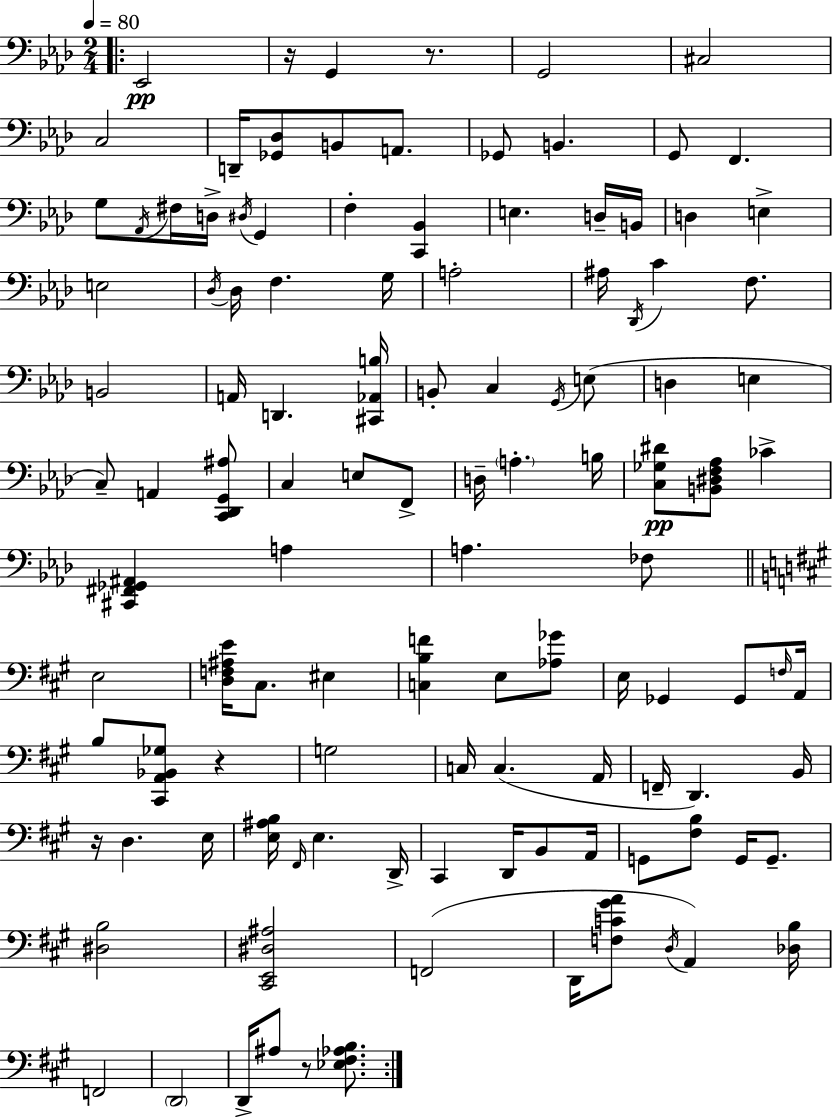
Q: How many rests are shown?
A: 5